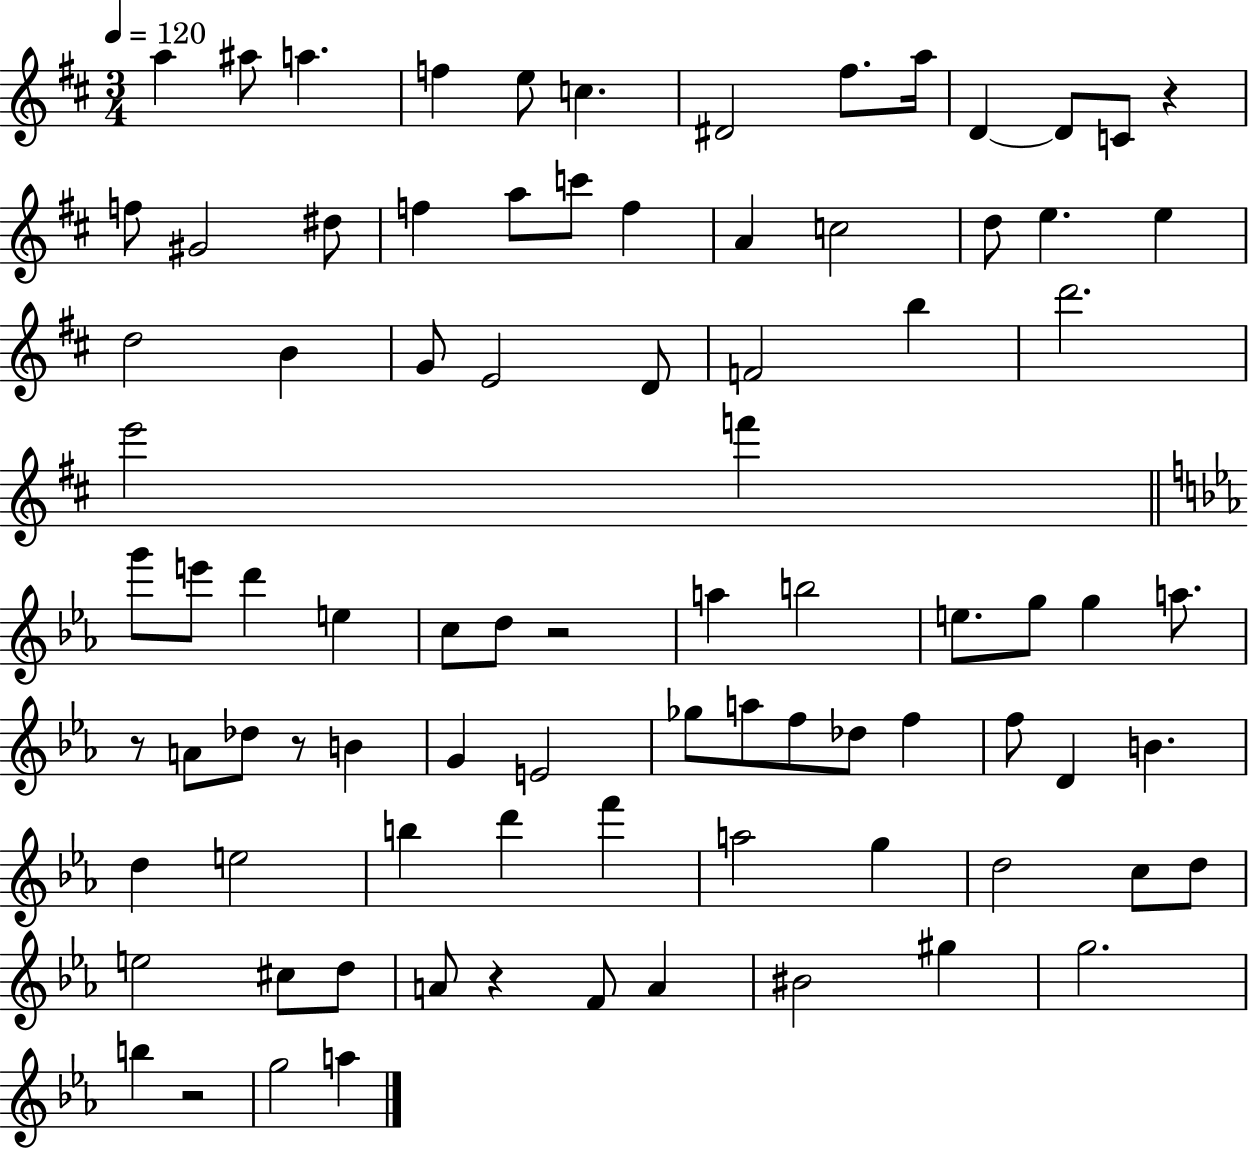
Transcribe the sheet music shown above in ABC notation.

X:1
T:
M:3/4
L:1/8
Q:1/4=120
K:D
a2 ^a =a3 | =f2 e =c3 | ^D4 f3/2 a/2 | D2- D =C z2 |
=f ^G4 ^d | =f2 a =c' =f2 | A2 =c4 | d e3 e2 |
d4 B2 | G E4 D | =F4 b2 | d'6 |
e'4 =f'2 ||
K:Eb
g' =e' d'2 =e2 | c d z4 | =a2 =b4 | =e3/2 g g2 =a3/2 |
z =A _d z =B2 | G2 =E4 | _g =a f _d f2 | f D2 =B3 |
d2 =e4 | =b2 d'2 f'2 | =a4 g2 | d4 c d |
=e4 ^c d | =A z2 F =A2 | ^B4 ^g2 | g6 |
=b2 z4 | g4 =a2 |]